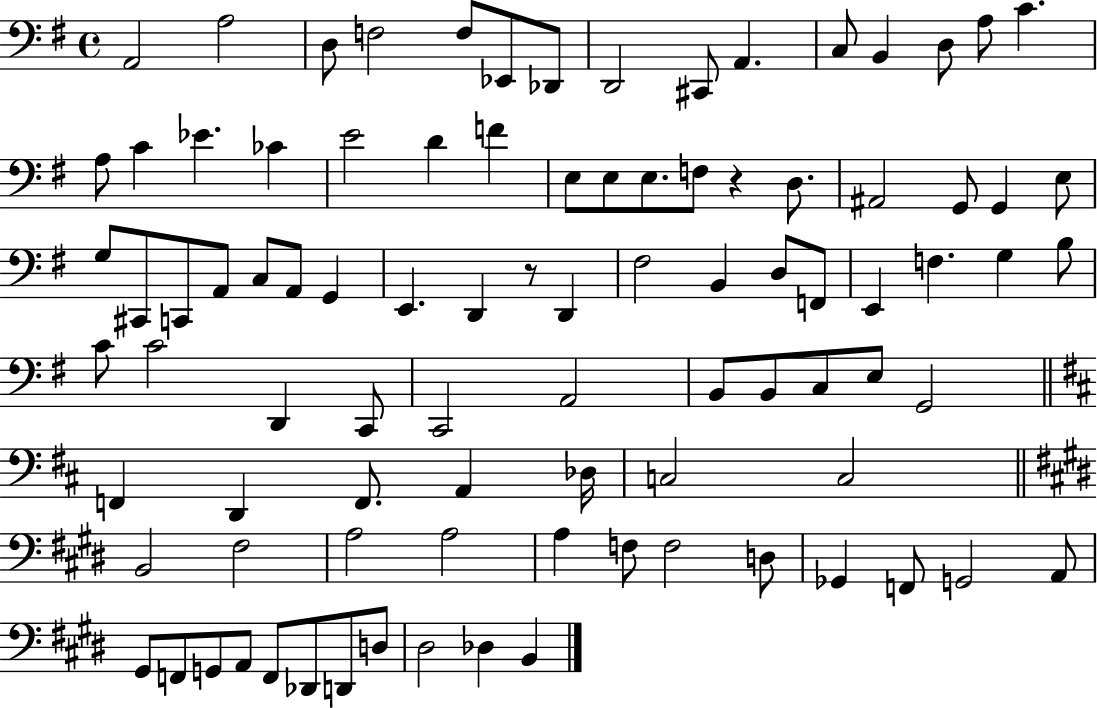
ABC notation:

X:1
T:
M:C
L:1/8
K:G clef=bass
A,,4 A,4 | D, =F,4 =F, _E,, _D,, | D,,4 ^C,, A,,3 | C, B,,2 D, A, C3 |
A, C2 _E3 _C2 | E4 D2 =F2 | E, E, E,3/2 =F, z2 D,3/2 | ^A,,4 G,, G,,2 E, |
G, ^C,, =C,, A,, =C, A,, G,,2 | E,,3 D,,2 z D,,2 | F,4 B,,2 D, =F,, | E,,2 =F,3 G,2 B, |
C C4 D,,2 C,, | C,,4 A,,4 | B,, B,, C, E, G,,4 ||
K:Bm clef=bass
=F,,2 D,,2 =F,,3/2 A,,2 _D,/2 | =C,4 =C,4 ||
K:E clef=bass
B,,4 F,4 | A,4 A,4 | A,2 =F, =F,4 =D, | _G,,2 =F,, =G,,4 A,, |
G,, =F,, =G,, A,, =F,, _D,, =D,, =D, | D,4 _D,2 B,,2 |]